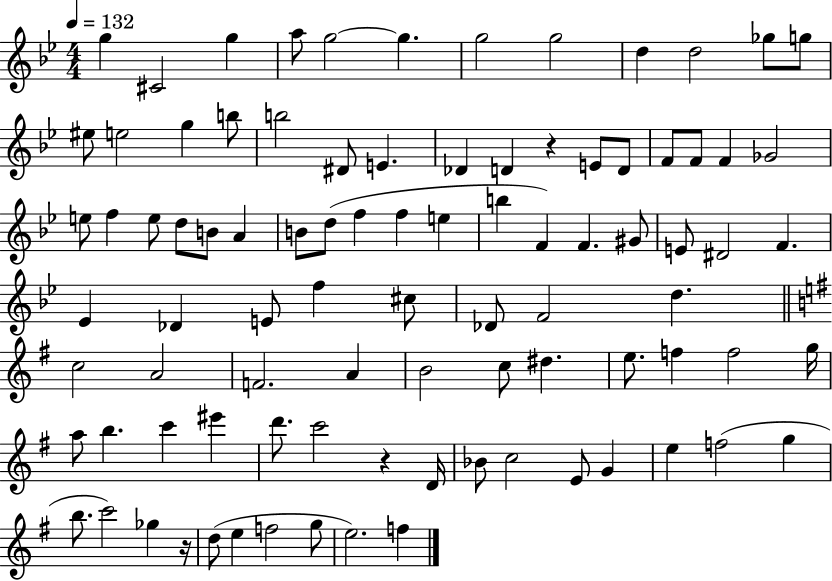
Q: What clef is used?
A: treble